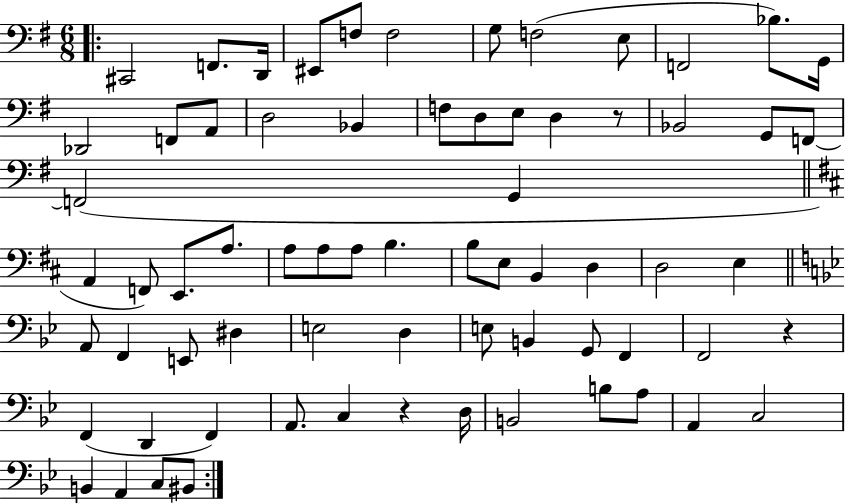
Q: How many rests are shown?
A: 3